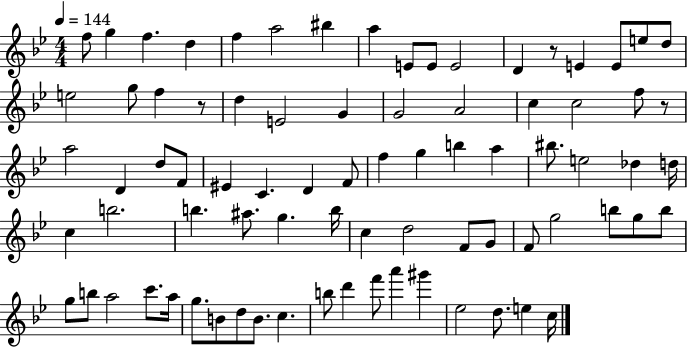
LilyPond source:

{
  \clef treble
  \numericTimeSignature
  \time 4/4
  \key bes \major
  \tempo 4 = 144
  f''8 g''4 f''4. d''4 | f''4 a''2 bis''4 | a''4 e'8 e'8 e'2 | d'4 r8 e'4 e'8 e''8 d''8 | \break e''2 g''8 f''4 r8 | d''4 e'2 g'4 | g'2 a'2 | c''4 c''2 f''8 r8 | \break a''2 d'4 d''8 f'8 | eis'4 c'4. d'4 f'8 | f''4 g''4 b''4 a''4 | bis''8. e''2 des''4 d''16 | \break c''4 b''2. | b''4. ais''8. g''4. b''16 | c''4 d''2 f'8 g'8 | f'8 g''2 b''8 g''8 b''8 | \break g''8 b''8 a''2 c'''8. a''16 | g''8. b'8 d''8 b'8. c''4. | b''8 d'''4 f'''8 a'''4 gis'''4 | ees''2 d''8. e''4 c''16 | \break \bar "|."
}